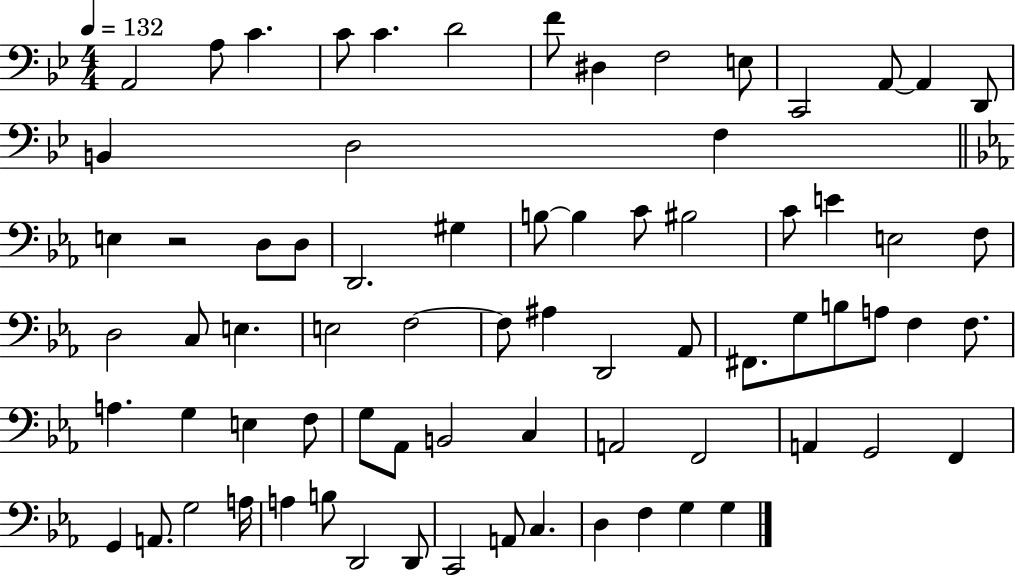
A2/h A3/e C4/q. C4/e C4/q. D4/h F4/e D#3/q F3/h E3/e C2/h A2/e A2/q D2/e B2/q D3/h F3/q E3/q R/h D3/e D3/e D2/h. G#3/q B3/e B3/q C4/e B#3/h C4/e E4/q E3/h F3/e D3/h C3/e E3/q. E3/h F3/h F3/e A#3/q D2/h Ab2/e F#2/e. G3/e B3/e A3/e F3/q F3/e. A3/q. G3/q E3/q F3/e G3/e Ab2/e B2/h C3/q A2/h F2/h A2/q G2/h F2/q G2/q A2/e. G3/h A3/s A3/q B3/e D2/h D2/e C2/h A2/e C3/q. D3/q F3/q G3/q G3/q